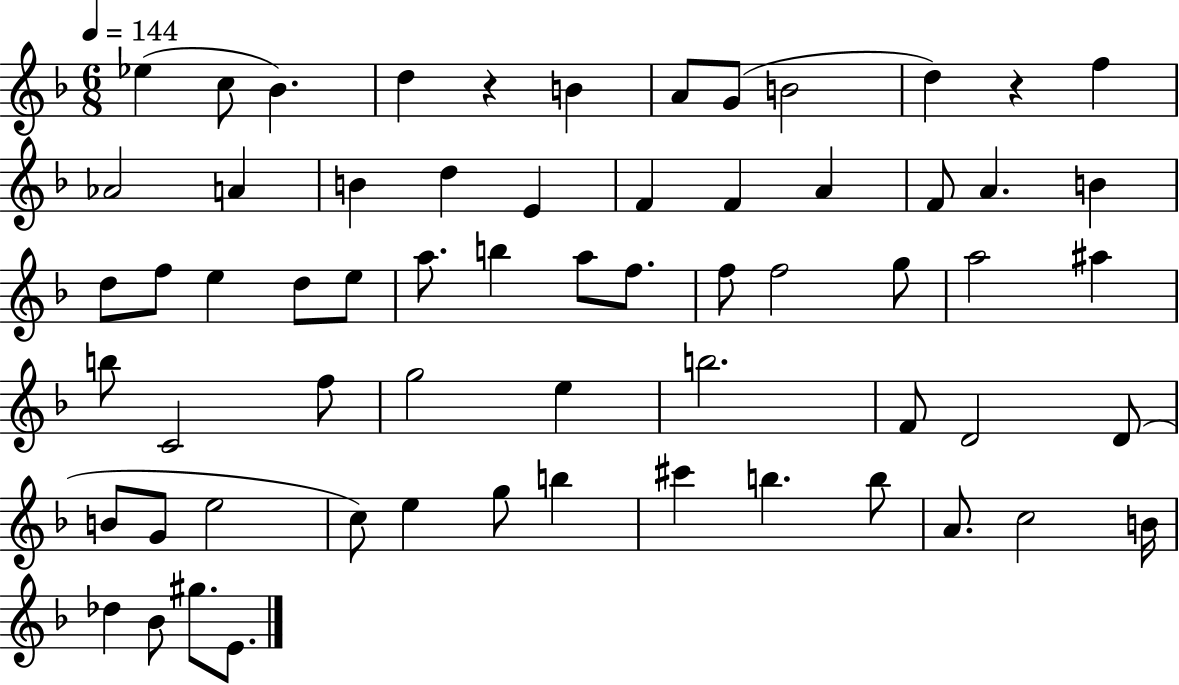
X:1
T:
M:6/8
L:1/8
Q:1/4=144
K:F
(_e2 c B3) | d2 z2 =B2 | A (G =B4 | d2) z2 f2 |
_A4 =A2 | =B2 d2 E2 | F2 F2 A2 | F A3 =B2 |
d f e2 d e | a3/2 =b2 a f3/2 | f f4 g | a4 ^a2 |
=b C4 f | g4 e2 | =b6 | F D4 (D |
=B G e4 | c) e2 g =b2 | ^c'2 =b3 =b | A3/2 c4 =B/2 |
_d2 B ^g3/2 E3/2 |]